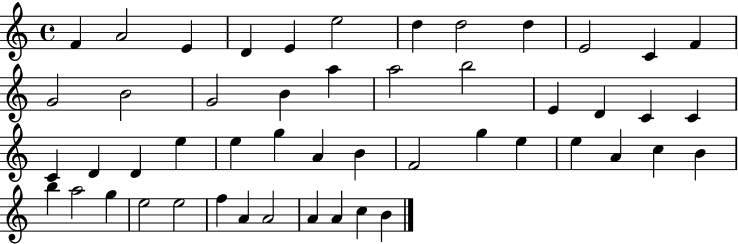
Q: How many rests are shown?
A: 0